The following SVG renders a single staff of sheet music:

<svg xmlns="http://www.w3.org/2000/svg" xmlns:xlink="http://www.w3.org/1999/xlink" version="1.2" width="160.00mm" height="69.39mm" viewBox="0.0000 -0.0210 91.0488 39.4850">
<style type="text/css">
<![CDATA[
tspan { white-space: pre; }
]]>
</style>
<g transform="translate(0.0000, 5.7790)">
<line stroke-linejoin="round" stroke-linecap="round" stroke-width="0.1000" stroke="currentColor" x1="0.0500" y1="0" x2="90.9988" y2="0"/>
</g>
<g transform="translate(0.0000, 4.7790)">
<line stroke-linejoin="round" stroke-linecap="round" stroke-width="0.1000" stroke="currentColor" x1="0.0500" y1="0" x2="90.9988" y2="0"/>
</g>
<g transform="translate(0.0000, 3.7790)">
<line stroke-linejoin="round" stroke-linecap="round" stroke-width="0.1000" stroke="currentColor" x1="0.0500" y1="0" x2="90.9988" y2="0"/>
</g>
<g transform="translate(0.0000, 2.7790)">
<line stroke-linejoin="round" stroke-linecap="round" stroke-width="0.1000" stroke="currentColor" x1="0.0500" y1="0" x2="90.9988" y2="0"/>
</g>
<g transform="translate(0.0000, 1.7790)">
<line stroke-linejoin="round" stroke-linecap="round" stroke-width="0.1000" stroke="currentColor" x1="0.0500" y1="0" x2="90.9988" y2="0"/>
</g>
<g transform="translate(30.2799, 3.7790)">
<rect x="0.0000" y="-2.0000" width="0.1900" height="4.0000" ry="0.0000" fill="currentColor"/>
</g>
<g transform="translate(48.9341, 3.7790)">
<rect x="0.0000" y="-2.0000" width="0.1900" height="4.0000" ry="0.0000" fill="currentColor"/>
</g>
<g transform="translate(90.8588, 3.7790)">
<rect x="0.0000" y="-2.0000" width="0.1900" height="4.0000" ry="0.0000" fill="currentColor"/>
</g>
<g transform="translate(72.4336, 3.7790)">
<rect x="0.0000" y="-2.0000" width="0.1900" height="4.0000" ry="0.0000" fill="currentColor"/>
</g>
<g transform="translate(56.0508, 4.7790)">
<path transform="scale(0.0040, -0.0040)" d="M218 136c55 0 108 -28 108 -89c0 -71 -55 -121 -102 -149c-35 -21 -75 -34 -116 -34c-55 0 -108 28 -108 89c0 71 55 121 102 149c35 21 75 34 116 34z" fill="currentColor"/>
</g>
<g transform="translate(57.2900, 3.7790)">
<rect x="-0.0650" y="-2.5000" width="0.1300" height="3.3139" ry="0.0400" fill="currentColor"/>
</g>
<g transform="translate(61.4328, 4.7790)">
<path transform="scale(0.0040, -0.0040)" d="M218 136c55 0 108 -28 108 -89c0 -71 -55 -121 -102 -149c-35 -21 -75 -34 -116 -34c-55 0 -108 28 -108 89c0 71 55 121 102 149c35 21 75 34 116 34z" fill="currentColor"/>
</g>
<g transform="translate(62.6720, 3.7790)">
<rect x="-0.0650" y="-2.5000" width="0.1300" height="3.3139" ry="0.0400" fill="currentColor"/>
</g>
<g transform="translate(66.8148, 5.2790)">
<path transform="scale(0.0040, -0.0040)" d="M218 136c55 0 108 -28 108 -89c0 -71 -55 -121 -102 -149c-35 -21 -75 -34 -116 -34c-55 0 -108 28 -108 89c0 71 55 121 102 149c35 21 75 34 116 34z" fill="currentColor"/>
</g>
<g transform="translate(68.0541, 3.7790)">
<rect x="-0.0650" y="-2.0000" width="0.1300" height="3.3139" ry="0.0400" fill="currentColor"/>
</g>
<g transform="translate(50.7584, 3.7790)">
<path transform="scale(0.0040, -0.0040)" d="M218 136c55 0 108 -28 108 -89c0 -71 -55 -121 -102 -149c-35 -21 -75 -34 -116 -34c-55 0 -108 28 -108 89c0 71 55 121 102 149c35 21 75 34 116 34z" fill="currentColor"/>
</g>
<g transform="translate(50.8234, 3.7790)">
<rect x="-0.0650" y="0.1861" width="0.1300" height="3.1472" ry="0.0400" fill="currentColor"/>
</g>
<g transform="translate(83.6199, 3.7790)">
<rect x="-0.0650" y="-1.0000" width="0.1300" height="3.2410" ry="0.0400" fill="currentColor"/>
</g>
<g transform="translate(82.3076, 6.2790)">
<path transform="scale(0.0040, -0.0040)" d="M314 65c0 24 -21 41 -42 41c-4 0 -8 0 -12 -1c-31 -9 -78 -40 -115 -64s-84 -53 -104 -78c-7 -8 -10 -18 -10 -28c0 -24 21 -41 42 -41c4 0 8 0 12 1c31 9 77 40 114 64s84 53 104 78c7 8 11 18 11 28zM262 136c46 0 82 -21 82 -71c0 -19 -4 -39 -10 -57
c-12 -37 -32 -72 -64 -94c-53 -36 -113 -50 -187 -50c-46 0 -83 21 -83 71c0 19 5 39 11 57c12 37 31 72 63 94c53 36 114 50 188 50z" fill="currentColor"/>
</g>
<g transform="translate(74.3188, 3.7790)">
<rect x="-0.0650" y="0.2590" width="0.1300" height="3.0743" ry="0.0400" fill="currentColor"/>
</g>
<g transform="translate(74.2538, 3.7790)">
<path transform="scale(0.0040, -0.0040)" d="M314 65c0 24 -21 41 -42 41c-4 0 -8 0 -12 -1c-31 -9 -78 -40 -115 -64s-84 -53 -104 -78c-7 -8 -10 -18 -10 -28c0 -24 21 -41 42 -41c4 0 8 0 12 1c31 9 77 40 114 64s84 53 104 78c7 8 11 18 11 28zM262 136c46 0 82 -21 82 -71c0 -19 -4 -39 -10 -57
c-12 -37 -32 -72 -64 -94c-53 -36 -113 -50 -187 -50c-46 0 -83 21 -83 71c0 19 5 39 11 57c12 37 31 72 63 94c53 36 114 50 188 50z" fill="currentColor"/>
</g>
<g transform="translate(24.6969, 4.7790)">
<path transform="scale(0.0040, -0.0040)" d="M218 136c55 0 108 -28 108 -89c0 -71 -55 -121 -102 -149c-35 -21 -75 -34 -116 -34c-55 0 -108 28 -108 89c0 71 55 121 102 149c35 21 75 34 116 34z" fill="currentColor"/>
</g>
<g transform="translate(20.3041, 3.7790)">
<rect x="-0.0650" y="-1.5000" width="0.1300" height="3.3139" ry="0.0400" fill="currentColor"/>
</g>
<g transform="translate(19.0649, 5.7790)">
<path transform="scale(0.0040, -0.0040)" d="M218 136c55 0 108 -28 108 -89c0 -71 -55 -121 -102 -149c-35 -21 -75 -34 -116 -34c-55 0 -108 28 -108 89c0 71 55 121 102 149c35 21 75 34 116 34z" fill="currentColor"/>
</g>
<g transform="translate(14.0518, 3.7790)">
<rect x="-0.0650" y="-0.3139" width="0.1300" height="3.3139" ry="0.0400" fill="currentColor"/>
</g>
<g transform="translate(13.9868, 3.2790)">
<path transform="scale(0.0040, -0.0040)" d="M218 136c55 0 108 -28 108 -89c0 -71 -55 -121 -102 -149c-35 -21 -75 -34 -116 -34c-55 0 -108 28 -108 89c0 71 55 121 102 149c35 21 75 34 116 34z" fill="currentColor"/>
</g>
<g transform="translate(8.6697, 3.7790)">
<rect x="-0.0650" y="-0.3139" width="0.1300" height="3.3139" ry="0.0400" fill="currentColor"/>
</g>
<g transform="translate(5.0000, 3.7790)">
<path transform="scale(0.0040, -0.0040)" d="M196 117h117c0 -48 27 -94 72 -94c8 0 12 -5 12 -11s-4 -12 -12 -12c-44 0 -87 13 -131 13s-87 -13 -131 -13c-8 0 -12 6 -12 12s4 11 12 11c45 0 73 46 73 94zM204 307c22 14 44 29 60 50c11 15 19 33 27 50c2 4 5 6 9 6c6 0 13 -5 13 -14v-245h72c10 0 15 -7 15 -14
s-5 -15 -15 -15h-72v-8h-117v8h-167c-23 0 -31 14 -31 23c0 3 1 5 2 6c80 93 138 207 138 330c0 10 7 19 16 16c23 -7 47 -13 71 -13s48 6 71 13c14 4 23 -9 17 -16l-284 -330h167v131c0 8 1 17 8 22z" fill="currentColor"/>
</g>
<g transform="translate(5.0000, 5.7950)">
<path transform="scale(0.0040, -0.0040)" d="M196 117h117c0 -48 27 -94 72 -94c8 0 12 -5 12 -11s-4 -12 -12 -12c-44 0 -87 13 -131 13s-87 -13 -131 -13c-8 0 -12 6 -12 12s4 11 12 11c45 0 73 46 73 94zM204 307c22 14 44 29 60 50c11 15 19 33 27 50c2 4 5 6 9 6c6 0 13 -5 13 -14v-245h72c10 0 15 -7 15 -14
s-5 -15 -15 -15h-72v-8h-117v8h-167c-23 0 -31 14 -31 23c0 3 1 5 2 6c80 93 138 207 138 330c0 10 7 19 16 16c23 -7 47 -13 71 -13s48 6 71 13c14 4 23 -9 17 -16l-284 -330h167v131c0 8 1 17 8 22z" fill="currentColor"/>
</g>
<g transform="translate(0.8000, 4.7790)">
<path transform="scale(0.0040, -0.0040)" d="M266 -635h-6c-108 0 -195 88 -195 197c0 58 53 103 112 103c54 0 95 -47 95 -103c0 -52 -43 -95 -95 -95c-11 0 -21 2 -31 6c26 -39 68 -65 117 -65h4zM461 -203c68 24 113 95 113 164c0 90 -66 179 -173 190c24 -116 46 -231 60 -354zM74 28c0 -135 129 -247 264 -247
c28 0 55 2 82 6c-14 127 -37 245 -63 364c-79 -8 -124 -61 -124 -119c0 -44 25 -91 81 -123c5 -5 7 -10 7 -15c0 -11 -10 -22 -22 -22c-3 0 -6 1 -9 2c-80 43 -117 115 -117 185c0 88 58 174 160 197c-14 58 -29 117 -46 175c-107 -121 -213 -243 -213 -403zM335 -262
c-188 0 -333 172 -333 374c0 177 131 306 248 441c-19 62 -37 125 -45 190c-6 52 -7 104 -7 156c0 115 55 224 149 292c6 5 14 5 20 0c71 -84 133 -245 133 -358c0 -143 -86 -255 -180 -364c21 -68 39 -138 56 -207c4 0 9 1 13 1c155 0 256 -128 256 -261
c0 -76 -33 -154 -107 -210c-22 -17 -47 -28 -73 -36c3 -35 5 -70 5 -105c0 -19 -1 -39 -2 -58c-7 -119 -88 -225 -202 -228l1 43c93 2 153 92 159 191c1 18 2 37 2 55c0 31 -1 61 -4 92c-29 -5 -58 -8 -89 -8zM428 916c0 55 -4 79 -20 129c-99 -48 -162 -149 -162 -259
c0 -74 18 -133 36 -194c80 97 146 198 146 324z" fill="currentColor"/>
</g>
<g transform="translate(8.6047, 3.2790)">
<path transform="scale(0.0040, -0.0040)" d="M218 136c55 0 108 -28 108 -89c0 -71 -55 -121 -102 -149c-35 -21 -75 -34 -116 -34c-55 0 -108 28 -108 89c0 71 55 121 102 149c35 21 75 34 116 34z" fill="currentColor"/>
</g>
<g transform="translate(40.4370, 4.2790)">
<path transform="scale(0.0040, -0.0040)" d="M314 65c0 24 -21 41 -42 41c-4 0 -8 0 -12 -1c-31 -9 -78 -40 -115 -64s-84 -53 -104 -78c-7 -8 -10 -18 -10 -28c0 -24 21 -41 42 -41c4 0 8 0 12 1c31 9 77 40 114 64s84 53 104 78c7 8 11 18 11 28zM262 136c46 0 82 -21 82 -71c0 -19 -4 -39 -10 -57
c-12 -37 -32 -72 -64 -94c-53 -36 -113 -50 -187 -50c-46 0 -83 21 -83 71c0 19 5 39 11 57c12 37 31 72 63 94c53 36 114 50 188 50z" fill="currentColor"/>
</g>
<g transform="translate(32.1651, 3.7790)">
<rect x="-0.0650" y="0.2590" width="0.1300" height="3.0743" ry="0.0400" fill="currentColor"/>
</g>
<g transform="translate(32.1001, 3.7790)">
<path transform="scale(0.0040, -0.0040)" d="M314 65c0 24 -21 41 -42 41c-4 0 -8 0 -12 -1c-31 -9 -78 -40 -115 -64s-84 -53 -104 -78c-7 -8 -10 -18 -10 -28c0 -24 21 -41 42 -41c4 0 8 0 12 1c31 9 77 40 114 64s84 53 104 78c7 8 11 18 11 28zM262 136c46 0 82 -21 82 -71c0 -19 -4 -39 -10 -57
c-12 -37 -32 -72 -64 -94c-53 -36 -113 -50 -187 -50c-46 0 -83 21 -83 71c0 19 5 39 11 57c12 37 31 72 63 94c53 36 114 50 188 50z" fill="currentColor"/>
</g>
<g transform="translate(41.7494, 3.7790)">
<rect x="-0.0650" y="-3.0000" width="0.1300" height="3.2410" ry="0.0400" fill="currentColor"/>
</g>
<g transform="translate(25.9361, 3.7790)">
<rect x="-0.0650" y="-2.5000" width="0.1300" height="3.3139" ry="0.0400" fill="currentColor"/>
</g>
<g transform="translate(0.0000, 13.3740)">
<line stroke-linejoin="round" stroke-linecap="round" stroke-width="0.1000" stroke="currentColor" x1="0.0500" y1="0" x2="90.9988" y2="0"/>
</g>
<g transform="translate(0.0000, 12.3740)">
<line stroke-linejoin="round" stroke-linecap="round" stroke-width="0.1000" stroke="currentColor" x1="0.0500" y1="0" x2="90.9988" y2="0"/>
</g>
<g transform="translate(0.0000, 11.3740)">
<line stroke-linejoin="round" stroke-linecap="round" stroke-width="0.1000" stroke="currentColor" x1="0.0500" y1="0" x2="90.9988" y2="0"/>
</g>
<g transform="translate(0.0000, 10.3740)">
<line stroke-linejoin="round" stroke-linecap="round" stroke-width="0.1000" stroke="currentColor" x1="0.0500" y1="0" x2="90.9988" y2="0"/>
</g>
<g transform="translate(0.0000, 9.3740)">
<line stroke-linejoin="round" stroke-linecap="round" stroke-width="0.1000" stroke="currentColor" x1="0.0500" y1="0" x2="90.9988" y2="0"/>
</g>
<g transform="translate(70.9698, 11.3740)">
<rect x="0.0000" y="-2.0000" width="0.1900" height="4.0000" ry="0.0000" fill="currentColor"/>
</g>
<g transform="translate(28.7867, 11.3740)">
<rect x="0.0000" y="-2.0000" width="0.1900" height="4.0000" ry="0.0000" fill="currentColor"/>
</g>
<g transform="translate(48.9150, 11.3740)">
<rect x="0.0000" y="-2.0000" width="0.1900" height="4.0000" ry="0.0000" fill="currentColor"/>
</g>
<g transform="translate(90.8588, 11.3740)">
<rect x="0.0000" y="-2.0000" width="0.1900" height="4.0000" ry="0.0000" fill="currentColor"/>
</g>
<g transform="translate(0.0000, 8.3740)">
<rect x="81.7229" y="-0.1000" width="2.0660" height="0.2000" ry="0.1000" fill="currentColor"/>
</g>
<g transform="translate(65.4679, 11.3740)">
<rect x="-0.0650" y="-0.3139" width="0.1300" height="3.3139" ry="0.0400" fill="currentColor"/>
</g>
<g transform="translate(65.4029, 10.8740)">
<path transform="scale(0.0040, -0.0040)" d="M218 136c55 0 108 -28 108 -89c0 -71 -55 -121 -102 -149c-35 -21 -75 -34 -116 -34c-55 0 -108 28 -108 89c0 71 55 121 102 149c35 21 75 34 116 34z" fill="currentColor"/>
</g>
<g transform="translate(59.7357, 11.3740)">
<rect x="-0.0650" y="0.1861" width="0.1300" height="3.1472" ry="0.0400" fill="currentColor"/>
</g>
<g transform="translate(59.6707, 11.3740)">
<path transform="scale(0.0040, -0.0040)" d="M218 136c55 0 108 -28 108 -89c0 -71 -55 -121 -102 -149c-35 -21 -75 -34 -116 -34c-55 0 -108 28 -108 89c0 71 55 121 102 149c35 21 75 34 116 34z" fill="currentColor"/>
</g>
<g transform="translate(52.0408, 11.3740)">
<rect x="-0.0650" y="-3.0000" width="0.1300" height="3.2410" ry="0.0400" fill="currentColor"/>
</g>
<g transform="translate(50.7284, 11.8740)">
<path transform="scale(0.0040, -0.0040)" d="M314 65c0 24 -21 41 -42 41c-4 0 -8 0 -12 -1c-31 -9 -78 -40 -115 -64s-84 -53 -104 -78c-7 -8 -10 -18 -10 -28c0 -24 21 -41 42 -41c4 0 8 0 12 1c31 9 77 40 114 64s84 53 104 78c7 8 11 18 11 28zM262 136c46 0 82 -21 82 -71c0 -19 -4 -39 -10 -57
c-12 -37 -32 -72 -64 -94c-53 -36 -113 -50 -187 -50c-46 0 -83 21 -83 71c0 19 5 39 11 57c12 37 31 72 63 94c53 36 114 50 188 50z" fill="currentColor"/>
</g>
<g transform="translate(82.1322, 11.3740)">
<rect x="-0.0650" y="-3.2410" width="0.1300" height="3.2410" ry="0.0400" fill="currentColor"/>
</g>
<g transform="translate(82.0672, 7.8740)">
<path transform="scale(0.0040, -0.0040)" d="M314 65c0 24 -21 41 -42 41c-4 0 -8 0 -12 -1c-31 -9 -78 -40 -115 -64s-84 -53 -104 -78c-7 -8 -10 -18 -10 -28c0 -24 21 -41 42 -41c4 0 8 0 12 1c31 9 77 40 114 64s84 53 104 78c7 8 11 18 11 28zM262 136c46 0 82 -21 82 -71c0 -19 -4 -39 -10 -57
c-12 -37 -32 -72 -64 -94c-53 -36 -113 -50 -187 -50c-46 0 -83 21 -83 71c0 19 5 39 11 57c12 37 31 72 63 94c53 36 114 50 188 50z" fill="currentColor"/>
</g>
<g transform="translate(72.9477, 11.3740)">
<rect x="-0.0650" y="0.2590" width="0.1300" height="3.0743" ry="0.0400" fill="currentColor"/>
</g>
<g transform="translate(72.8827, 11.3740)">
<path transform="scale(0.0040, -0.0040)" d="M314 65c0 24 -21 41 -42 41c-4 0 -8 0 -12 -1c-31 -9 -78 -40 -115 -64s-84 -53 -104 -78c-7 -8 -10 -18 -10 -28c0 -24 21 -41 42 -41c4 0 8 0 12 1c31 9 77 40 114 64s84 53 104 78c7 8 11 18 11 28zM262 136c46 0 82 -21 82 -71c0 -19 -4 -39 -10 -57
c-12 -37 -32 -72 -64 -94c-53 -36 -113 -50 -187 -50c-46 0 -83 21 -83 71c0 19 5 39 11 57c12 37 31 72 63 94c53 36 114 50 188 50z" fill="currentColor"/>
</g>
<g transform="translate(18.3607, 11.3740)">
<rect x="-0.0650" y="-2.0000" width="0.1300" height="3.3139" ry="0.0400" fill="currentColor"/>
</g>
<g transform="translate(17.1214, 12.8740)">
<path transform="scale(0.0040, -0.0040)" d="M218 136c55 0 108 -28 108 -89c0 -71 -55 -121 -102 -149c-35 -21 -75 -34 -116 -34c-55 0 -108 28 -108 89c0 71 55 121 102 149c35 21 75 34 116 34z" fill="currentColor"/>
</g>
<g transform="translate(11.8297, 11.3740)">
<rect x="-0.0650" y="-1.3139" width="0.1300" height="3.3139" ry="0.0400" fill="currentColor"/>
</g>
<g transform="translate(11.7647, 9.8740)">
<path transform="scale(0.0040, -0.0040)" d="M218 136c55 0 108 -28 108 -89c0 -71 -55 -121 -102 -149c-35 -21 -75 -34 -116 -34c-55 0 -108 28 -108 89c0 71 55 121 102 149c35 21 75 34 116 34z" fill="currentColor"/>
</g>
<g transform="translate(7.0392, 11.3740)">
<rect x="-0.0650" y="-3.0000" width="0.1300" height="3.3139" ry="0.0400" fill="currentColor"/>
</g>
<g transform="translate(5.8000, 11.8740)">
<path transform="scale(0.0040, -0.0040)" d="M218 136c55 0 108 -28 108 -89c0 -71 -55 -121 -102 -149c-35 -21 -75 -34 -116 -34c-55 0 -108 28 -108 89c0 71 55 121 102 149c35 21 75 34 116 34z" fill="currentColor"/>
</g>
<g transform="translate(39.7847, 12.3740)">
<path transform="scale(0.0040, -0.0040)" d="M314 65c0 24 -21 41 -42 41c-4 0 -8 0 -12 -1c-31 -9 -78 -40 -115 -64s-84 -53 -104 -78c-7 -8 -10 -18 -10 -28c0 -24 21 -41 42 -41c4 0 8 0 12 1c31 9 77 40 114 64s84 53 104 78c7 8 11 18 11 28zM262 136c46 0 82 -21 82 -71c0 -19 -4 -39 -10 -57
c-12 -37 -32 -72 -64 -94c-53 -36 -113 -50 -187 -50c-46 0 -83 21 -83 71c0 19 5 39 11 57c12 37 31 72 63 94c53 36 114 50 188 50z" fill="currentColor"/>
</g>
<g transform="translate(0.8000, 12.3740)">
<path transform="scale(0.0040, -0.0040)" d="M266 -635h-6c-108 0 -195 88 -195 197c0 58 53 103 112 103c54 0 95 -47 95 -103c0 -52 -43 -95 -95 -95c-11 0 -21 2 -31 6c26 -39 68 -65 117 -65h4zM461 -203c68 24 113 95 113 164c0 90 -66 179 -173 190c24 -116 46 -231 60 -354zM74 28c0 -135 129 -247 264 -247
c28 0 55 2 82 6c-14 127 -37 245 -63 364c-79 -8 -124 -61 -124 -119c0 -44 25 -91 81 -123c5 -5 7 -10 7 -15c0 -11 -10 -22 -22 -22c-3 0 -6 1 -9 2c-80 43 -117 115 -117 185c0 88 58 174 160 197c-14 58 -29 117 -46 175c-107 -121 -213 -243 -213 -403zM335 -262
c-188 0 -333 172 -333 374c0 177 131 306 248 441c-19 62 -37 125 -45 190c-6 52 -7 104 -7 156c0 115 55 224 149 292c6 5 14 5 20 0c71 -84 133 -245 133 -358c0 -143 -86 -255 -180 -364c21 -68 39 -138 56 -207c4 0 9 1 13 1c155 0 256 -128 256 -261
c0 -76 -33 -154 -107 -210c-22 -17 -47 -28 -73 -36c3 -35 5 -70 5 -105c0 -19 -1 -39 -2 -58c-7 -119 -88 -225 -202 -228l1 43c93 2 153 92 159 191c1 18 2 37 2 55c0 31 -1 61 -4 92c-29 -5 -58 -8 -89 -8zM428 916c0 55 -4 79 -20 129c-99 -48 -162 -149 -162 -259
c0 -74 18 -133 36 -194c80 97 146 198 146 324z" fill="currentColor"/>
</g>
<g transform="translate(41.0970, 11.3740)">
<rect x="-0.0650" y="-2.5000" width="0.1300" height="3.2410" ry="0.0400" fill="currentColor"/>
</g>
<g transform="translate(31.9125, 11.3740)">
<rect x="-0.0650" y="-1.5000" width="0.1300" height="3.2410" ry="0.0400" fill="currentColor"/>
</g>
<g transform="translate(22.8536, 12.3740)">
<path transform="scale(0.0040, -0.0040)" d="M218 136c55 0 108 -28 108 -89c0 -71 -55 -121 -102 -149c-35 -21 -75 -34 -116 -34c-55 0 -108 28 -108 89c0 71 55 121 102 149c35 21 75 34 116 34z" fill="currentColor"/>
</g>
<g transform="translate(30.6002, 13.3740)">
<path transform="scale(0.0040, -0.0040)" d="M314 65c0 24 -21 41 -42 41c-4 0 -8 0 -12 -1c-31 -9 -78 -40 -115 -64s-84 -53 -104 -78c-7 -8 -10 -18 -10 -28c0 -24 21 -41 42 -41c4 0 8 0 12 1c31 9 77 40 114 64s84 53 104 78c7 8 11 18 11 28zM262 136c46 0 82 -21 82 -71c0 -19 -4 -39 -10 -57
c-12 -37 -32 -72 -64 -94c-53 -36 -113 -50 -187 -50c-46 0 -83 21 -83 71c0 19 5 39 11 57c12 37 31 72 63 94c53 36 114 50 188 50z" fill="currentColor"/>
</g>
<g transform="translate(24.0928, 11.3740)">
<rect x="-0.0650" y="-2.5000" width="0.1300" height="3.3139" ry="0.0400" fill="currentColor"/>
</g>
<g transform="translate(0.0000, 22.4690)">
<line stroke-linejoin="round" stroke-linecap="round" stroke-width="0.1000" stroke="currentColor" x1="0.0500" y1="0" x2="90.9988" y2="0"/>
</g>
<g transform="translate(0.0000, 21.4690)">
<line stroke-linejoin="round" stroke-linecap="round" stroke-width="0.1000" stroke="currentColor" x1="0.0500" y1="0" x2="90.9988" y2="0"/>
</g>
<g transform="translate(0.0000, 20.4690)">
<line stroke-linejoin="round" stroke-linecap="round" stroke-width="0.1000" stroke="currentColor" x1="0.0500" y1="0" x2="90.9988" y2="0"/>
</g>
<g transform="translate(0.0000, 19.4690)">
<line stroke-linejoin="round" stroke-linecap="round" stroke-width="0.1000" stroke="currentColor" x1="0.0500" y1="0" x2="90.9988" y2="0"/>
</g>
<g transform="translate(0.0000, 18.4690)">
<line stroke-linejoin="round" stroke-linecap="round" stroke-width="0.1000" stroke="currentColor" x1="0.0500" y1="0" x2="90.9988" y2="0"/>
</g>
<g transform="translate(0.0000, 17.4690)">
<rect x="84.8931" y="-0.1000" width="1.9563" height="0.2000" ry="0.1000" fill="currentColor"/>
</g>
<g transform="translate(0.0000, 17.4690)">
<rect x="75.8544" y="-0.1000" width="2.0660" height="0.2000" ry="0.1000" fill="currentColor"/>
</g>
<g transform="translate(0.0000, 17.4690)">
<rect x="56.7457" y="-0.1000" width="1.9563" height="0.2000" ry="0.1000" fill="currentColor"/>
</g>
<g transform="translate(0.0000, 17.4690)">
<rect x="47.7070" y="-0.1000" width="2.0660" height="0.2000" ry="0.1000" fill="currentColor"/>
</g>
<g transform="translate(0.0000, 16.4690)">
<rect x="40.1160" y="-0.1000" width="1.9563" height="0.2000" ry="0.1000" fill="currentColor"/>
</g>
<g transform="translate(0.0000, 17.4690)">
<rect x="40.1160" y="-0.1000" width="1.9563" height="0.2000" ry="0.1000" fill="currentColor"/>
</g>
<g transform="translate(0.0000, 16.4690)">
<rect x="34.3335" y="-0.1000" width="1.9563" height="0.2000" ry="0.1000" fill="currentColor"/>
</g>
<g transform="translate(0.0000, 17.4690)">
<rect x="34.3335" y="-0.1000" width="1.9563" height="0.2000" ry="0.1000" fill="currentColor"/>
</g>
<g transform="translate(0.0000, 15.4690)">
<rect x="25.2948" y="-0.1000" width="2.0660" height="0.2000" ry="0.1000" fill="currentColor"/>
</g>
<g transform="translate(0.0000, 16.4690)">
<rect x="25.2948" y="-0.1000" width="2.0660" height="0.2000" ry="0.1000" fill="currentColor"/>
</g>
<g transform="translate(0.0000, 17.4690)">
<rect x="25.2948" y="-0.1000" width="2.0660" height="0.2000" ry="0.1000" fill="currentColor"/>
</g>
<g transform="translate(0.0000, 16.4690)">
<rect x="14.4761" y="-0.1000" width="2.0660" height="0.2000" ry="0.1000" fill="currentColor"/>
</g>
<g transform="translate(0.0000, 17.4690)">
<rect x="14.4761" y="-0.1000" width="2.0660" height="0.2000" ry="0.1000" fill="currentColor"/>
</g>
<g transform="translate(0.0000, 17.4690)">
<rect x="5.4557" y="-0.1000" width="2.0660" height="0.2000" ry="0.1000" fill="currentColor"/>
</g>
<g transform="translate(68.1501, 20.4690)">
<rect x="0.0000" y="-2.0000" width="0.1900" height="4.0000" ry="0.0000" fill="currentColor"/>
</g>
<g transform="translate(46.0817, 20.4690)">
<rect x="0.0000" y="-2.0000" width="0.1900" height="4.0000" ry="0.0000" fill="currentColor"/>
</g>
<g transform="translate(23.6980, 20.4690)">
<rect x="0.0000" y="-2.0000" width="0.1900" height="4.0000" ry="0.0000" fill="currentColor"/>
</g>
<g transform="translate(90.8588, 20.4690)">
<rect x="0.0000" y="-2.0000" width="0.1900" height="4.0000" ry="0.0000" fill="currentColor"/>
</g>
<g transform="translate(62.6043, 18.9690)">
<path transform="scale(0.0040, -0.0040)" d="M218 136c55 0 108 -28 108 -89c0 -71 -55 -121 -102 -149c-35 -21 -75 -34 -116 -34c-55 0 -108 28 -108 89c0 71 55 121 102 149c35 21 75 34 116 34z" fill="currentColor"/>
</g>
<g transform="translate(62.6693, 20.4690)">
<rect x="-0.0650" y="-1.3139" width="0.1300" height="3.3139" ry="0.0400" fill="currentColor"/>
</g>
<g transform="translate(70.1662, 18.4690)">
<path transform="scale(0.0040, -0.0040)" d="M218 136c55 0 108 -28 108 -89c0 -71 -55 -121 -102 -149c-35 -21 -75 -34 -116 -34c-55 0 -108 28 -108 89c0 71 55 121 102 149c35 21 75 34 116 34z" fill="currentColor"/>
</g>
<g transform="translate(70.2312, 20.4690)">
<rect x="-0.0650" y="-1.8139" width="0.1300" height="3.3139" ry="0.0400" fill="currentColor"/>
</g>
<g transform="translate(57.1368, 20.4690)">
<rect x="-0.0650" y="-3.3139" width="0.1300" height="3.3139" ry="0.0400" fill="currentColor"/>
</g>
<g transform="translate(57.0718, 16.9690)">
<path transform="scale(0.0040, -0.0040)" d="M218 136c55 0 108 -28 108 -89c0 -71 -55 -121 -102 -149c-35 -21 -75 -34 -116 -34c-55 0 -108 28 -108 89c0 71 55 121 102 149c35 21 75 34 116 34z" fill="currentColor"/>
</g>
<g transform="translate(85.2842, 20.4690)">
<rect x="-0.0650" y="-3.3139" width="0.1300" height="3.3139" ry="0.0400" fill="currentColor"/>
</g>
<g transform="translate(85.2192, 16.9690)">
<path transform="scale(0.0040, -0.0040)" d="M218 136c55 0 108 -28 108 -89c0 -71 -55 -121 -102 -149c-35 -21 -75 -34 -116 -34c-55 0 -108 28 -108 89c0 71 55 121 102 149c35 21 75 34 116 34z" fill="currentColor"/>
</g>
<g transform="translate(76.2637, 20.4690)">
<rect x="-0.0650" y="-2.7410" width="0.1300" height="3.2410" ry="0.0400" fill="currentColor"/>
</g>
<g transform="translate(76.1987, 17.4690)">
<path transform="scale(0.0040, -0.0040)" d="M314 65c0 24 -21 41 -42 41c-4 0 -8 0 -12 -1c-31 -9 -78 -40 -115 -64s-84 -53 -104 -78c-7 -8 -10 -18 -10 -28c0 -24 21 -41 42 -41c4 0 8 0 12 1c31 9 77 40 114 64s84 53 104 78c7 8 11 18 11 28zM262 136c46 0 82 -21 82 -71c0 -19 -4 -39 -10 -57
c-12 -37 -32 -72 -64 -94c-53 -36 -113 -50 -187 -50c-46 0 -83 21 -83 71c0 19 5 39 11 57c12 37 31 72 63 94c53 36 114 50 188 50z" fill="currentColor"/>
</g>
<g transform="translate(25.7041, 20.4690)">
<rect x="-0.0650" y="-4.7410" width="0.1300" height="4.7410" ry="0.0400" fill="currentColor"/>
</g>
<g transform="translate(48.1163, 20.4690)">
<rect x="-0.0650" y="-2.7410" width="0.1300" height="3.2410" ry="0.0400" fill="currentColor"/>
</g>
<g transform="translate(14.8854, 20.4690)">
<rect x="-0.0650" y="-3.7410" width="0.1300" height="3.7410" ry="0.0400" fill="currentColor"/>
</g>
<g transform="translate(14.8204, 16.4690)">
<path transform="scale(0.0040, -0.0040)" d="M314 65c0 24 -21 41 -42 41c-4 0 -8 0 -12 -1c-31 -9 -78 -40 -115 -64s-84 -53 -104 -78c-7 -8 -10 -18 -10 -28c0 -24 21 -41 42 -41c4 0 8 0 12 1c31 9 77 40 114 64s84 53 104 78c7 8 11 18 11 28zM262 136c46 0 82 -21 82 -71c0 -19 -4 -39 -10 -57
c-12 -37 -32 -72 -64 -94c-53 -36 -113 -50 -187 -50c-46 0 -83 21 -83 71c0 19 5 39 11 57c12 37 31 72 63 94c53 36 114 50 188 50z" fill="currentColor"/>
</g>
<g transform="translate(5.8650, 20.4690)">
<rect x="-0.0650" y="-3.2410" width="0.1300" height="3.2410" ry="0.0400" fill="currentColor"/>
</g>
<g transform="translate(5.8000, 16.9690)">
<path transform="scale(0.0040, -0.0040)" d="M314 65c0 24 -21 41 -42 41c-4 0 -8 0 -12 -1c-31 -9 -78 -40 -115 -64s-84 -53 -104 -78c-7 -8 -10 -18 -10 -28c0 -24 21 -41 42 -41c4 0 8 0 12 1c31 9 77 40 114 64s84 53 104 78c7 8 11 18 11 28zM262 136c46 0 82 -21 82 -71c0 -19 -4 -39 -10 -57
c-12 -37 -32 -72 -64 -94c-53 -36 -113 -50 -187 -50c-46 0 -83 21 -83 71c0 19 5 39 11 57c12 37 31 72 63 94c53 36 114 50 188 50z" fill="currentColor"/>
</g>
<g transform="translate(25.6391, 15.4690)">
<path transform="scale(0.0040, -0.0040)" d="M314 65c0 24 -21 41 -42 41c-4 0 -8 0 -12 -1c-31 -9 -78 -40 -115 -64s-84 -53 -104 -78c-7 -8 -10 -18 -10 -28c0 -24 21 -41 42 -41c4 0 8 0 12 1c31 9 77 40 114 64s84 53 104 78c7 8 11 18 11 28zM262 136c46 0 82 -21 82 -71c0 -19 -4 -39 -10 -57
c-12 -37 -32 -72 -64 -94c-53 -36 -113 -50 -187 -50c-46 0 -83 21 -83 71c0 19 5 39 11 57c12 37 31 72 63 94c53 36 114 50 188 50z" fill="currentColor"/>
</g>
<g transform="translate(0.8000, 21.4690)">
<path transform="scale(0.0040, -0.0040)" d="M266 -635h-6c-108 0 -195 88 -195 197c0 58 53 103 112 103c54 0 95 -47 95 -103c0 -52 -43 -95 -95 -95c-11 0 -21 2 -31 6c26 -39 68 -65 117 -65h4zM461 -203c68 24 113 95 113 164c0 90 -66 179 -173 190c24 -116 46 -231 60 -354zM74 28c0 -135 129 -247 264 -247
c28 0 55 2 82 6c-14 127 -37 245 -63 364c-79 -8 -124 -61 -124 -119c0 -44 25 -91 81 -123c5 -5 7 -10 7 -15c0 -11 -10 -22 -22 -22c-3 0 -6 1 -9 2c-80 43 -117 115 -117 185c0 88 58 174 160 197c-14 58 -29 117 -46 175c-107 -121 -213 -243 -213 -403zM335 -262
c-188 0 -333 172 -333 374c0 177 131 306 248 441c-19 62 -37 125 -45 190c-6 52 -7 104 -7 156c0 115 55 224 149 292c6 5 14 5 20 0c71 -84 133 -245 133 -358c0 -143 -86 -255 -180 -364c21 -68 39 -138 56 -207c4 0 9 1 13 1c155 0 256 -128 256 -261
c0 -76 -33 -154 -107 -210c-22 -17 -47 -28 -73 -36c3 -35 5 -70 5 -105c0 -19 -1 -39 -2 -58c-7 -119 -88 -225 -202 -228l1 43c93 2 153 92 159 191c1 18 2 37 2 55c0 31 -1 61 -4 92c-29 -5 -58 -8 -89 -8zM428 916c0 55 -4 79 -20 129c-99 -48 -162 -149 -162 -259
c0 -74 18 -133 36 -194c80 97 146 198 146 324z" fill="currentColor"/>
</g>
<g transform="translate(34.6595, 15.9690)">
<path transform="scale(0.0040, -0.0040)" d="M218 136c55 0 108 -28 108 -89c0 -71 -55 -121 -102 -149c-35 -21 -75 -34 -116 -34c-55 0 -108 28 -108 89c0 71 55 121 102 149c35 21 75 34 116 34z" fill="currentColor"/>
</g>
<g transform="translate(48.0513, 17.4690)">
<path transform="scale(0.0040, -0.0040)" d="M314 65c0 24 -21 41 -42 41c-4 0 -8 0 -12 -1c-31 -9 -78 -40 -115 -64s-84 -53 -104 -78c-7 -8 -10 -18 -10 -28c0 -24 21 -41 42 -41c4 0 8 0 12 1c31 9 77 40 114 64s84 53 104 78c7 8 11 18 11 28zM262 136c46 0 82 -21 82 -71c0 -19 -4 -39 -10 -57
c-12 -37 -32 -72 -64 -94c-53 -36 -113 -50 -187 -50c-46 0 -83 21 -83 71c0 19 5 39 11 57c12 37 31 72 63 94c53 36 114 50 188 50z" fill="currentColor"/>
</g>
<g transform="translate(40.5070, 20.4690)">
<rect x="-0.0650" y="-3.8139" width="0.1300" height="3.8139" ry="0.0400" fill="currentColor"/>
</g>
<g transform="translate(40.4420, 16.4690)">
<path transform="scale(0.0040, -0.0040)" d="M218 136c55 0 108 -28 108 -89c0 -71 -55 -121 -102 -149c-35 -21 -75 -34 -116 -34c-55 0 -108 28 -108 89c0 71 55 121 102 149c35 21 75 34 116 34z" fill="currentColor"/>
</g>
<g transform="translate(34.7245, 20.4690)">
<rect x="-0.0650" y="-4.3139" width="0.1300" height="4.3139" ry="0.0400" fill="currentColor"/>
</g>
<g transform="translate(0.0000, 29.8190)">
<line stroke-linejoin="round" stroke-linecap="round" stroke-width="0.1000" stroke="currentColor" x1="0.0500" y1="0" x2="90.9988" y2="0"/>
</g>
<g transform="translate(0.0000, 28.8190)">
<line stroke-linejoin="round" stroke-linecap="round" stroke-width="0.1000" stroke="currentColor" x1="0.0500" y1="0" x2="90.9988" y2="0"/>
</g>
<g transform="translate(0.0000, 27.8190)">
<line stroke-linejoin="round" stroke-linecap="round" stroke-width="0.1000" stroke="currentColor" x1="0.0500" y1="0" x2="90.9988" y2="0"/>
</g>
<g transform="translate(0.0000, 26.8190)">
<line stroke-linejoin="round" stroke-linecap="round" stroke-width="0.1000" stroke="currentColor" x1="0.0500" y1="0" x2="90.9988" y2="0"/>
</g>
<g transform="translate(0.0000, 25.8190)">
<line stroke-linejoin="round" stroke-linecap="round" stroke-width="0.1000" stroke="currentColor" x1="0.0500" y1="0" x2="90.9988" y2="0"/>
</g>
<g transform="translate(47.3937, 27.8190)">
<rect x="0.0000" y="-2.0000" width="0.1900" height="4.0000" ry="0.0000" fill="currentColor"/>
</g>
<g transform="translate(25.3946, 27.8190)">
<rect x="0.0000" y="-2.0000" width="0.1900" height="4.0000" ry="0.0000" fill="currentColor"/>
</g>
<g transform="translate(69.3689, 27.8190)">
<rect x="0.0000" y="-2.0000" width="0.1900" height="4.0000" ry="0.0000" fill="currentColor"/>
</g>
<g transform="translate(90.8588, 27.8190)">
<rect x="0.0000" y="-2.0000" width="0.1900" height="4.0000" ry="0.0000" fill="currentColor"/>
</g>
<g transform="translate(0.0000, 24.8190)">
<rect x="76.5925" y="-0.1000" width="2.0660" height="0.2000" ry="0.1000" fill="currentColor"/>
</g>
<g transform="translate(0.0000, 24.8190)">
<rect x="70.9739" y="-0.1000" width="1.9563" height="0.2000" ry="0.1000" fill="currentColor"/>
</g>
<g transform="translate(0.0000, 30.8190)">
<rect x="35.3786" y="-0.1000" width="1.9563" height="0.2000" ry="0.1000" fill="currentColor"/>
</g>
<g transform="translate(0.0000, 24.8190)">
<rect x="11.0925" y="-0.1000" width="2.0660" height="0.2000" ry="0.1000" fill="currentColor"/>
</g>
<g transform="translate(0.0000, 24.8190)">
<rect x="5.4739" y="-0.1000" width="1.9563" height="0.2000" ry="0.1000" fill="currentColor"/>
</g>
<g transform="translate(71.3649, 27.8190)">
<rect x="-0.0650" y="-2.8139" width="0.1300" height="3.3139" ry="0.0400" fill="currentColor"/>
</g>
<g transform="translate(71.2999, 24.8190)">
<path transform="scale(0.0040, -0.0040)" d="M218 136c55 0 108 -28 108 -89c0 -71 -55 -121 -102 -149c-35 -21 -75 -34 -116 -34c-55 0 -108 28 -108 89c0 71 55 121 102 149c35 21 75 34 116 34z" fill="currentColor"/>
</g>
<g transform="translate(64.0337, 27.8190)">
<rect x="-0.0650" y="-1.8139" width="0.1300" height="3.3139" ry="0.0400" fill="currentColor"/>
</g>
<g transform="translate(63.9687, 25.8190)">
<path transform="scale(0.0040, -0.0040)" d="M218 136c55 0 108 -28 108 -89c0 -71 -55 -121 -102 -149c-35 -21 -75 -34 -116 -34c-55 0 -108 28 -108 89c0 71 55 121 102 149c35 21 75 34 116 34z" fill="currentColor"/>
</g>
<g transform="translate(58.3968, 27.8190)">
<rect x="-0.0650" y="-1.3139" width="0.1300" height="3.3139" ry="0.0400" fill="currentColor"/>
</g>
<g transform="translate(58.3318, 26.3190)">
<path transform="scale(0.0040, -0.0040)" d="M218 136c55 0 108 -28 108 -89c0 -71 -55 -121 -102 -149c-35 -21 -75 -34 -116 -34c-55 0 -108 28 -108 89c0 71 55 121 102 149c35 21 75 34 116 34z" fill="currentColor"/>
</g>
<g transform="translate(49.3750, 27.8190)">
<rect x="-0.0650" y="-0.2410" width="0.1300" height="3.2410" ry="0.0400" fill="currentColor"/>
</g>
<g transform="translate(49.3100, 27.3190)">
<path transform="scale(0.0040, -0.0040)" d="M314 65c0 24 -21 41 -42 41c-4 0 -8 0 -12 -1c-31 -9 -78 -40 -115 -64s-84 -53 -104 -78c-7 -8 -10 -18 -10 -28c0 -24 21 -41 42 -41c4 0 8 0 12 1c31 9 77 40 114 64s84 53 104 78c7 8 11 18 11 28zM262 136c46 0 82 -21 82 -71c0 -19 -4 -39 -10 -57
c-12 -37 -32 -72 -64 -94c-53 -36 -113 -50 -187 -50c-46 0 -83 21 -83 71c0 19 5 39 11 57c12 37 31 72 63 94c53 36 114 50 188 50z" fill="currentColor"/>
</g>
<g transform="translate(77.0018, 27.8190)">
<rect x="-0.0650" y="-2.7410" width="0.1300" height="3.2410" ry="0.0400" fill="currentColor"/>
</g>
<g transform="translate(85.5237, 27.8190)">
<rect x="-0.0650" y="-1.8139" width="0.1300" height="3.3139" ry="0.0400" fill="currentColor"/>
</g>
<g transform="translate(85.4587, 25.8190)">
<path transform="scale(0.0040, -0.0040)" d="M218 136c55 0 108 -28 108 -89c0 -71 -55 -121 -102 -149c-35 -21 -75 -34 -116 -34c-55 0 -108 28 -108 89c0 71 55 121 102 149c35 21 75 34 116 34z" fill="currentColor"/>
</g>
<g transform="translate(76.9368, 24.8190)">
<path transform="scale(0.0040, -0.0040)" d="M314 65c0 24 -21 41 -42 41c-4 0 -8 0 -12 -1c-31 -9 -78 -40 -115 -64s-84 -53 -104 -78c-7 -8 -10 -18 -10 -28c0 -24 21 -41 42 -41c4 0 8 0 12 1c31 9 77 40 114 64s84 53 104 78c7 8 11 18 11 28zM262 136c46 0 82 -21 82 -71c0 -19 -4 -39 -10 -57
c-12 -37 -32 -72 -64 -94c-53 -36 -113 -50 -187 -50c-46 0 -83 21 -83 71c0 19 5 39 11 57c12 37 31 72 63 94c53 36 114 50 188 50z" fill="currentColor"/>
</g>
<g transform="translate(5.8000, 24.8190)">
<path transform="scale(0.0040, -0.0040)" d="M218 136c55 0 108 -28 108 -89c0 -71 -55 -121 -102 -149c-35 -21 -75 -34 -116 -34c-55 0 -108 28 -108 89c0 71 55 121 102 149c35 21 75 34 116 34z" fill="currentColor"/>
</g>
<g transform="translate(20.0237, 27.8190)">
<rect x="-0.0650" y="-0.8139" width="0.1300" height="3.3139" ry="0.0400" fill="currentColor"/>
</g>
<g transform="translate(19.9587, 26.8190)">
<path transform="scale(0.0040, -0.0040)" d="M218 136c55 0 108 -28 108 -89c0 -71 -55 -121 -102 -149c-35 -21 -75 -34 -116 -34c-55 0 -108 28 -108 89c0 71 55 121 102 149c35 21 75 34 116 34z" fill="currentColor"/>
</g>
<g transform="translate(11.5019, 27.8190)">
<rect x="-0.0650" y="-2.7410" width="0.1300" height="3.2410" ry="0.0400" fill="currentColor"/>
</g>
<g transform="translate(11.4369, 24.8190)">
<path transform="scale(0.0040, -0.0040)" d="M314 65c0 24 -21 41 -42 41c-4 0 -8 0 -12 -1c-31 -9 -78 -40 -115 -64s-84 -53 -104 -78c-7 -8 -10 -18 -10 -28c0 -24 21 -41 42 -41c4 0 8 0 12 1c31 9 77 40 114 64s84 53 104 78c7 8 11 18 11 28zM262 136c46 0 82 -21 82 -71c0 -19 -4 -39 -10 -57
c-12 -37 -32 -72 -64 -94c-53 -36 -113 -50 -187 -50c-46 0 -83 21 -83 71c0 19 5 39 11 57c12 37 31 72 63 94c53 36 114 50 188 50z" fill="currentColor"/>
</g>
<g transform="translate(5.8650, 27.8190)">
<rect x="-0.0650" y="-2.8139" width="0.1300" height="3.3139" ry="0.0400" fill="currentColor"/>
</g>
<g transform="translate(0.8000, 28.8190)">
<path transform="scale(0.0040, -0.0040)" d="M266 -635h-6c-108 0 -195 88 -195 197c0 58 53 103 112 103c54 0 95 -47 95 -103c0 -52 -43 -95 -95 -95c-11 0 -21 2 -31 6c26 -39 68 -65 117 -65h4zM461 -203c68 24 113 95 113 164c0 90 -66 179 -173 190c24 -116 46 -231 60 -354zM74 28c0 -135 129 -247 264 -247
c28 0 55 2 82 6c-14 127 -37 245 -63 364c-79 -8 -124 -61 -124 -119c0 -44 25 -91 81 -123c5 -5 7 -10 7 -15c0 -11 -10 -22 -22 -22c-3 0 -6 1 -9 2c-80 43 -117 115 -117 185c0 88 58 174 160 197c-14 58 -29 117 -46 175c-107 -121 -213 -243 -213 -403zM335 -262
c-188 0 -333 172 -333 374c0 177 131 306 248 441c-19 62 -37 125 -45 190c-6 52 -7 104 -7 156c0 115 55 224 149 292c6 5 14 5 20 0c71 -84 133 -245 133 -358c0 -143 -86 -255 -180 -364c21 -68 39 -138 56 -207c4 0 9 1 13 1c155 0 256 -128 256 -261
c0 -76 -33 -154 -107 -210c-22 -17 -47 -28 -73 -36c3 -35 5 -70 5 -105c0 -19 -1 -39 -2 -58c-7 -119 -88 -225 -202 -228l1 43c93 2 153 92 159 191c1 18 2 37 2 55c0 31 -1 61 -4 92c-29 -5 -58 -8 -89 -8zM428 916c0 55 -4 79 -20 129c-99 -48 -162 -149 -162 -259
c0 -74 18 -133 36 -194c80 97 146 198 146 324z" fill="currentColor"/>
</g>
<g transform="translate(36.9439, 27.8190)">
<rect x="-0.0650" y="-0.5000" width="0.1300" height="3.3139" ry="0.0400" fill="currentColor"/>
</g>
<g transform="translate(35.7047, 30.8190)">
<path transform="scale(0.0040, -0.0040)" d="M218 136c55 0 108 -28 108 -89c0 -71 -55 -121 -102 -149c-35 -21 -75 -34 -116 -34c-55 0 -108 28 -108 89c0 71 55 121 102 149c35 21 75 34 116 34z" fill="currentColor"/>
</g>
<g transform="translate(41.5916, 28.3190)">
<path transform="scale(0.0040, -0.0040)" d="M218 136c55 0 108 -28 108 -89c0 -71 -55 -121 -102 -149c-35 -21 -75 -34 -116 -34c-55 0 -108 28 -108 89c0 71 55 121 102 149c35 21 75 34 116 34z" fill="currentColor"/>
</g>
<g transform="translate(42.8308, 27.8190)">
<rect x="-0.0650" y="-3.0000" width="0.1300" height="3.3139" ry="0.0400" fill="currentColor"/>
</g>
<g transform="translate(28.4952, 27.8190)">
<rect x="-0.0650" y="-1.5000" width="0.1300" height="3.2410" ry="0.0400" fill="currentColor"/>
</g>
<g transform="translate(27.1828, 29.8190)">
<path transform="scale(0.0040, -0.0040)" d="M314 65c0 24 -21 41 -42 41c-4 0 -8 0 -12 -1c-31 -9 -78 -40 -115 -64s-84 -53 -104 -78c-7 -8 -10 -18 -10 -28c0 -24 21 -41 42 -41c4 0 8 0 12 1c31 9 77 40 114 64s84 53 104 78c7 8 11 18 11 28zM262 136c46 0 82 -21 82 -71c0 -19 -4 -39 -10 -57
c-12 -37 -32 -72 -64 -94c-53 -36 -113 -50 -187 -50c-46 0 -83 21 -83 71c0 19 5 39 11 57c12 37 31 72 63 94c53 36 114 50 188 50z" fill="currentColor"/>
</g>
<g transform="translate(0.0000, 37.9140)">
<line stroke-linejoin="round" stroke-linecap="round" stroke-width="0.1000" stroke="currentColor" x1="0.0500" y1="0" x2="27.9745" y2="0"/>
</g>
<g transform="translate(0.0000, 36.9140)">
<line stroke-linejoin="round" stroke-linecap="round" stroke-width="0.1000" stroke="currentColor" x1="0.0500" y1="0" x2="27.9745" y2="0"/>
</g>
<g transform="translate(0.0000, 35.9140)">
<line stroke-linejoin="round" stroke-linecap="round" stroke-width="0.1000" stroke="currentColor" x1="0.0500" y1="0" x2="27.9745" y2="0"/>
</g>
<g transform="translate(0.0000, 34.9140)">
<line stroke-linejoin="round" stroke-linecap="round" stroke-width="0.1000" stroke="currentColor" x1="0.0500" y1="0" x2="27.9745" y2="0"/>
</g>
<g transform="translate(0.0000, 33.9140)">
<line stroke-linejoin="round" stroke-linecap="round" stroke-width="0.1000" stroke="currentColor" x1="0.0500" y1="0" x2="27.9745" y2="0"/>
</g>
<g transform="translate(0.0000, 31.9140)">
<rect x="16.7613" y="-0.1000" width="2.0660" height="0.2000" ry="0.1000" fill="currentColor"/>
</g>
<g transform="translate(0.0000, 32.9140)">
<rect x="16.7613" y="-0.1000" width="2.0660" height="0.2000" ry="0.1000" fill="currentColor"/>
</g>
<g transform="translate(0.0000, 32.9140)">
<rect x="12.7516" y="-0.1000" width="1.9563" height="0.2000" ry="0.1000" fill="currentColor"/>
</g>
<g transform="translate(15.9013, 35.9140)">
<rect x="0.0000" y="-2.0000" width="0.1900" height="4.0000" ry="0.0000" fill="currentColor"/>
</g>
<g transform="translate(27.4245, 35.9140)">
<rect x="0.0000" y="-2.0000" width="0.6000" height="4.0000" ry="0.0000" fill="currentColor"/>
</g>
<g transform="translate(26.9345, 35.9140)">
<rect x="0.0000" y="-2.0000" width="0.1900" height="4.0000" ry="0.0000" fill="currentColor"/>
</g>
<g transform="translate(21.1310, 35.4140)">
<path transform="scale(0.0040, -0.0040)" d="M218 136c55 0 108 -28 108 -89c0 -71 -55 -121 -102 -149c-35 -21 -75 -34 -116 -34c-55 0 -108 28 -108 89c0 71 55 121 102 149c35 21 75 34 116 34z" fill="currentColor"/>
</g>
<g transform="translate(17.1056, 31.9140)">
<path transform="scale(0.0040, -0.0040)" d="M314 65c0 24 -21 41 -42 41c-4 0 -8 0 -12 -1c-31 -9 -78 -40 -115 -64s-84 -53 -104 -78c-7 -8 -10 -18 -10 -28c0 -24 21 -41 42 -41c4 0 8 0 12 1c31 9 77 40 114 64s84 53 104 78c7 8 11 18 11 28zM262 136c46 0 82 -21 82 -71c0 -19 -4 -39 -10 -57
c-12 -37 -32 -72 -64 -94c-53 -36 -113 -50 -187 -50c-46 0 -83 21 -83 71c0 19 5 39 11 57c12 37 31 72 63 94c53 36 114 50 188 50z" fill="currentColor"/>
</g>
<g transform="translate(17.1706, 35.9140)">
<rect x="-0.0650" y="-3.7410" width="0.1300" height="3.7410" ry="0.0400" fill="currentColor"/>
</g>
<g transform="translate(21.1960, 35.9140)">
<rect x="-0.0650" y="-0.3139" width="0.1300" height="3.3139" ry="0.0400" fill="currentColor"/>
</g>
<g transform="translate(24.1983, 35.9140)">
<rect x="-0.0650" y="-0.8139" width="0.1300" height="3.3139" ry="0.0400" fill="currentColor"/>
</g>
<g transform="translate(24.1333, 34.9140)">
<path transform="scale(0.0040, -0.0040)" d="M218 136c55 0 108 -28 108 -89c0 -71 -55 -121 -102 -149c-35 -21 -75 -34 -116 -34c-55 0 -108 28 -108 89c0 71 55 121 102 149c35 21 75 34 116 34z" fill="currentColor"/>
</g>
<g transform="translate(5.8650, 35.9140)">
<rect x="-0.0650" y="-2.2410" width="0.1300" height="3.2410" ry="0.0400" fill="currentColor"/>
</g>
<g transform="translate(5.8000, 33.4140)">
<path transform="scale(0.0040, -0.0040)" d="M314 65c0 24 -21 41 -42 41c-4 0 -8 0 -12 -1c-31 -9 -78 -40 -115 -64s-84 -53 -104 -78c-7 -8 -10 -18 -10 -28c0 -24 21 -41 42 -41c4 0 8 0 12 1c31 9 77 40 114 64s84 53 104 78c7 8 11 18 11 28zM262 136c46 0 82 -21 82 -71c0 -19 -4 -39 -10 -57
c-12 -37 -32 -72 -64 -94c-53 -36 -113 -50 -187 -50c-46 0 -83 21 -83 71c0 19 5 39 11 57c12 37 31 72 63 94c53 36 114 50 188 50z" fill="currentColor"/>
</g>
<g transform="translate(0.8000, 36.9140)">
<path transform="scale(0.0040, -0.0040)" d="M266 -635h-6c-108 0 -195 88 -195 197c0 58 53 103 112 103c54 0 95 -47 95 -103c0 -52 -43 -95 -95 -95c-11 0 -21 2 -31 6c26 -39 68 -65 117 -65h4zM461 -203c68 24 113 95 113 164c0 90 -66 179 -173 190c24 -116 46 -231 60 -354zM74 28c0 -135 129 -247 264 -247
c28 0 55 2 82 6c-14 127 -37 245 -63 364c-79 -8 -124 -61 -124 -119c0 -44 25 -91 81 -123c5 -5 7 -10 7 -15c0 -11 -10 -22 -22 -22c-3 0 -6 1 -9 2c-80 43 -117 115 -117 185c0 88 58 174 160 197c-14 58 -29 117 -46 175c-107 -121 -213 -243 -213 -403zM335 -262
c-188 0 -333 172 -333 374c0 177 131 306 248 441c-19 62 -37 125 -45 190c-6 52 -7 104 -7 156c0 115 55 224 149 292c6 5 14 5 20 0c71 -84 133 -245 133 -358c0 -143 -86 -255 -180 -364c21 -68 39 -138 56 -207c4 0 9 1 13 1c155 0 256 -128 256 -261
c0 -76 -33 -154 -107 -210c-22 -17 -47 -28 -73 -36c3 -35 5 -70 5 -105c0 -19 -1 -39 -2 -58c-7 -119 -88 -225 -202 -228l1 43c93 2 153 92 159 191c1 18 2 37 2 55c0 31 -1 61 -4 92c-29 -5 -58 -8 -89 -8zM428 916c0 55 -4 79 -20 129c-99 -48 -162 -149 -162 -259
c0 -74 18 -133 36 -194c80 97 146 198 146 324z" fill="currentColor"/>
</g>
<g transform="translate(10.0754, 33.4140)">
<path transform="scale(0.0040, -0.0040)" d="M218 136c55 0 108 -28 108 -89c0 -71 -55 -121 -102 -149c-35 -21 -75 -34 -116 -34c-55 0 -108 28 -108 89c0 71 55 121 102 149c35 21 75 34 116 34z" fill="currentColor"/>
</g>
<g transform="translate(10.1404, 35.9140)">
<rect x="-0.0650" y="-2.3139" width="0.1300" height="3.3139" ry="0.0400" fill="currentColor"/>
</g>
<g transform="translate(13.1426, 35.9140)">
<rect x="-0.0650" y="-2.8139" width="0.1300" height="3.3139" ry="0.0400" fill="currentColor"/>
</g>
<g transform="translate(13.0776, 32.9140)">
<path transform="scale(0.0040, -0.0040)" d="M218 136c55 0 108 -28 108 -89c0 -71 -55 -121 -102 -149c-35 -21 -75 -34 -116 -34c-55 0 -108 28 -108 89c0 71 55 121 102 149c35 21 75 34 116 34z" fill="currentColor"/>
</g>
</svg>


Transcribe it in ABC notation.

X:1
T:
M:4/4
L:1/8
K:C
c2 c2 E2 G2 | B4 A4 | B2 G2 G2 F2 | B4 D4 |
A2 e2 F2 G2 | E4 G4 | A4 B2 c2 | B4 b4 |
b4 c'4 | e'4 d'2 c'2 | a4 b2 e2 | f2 a4 b2 |
a2 a4 d2 | E4 C2 A2 | c4 e2 f2 | a2 a4 f2 |
g4 g2 a2 | c'4 c2 d2 |]